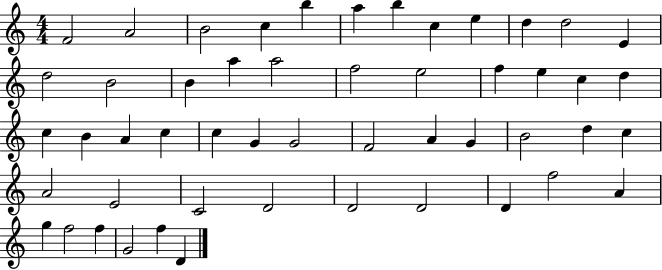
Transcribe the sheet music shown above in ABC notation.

X:1
T:
M:4/4
L:1/8
K:C
F4 A4 | B4 c2 b2 | a2 b2 c2 e2 | d2 d4 E2 |
d4 B4 | B2 a2 a4 | f4 e4 | f2 e2 c2 d2 |
c2 B2 A2 c2 | c2 G2 G4 | F4 A2 G2 | B4 d2 c2 |
A4 E4 | C4 D4 | D4 D4 | D2 f4 A2 |
g2 f4 f2 | G4 f2 D2 |]